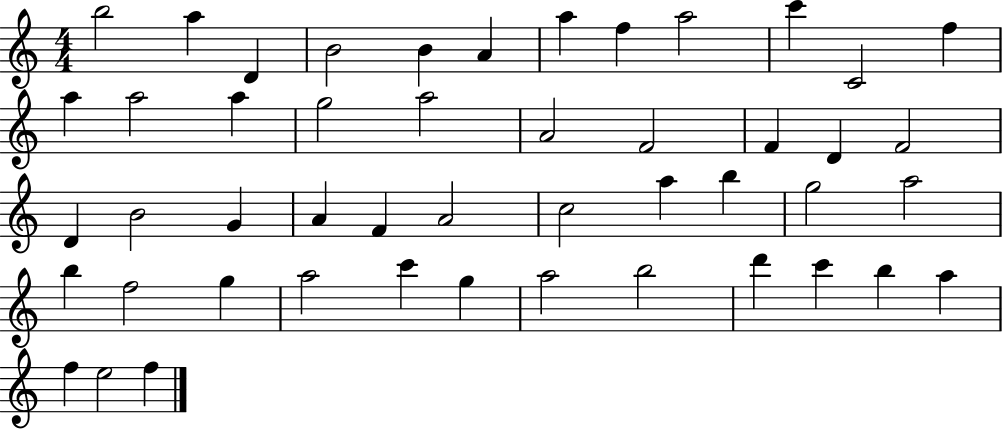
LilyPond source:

{
  \clef treble
  \numericTimeSignature
  \time 4/4
  \key c \major
  b''2 a''4 d'4 | b'2 b'4 a'4 | a''4 f''4 a''2 | c'''4 c'2 f''4 | \break a''4 a''2 a''4 | g''2 a''2 | a'2 f'2 | f'4 d'4 f'2 | \break d'4 b'2 g'4 | a'4 f'4 a'2 | c''2 a''4 b''4 | g''2 a''2 | \break b''4 f''2 g''4 | a''2 c'''4 g''4 | a''2 b''2 | d'''4 c'''4 b''4 a''4 | \break f''4 e''2 f''4 | \bar "|."
}